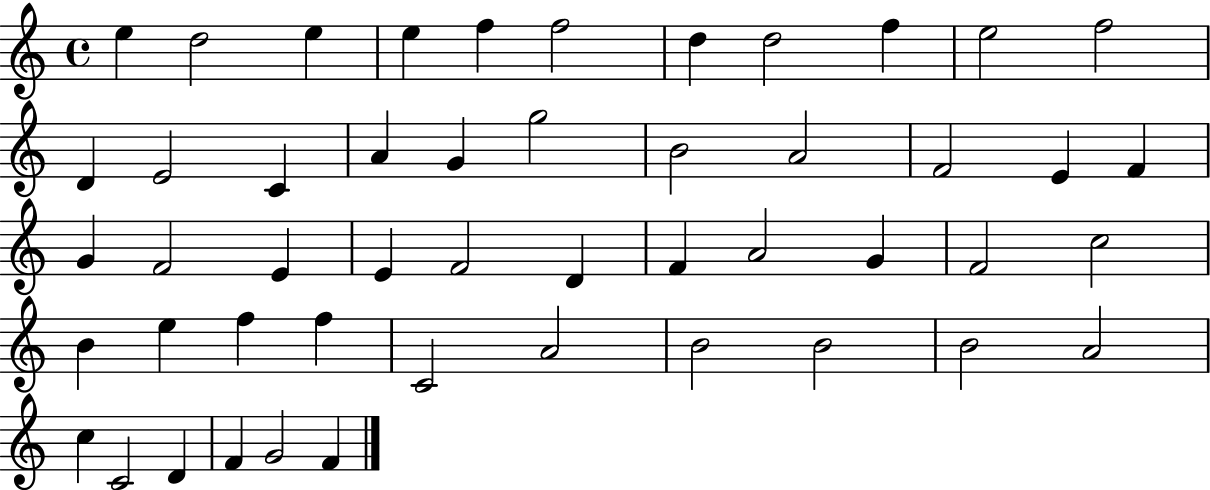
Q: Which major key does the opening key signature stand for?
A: C major